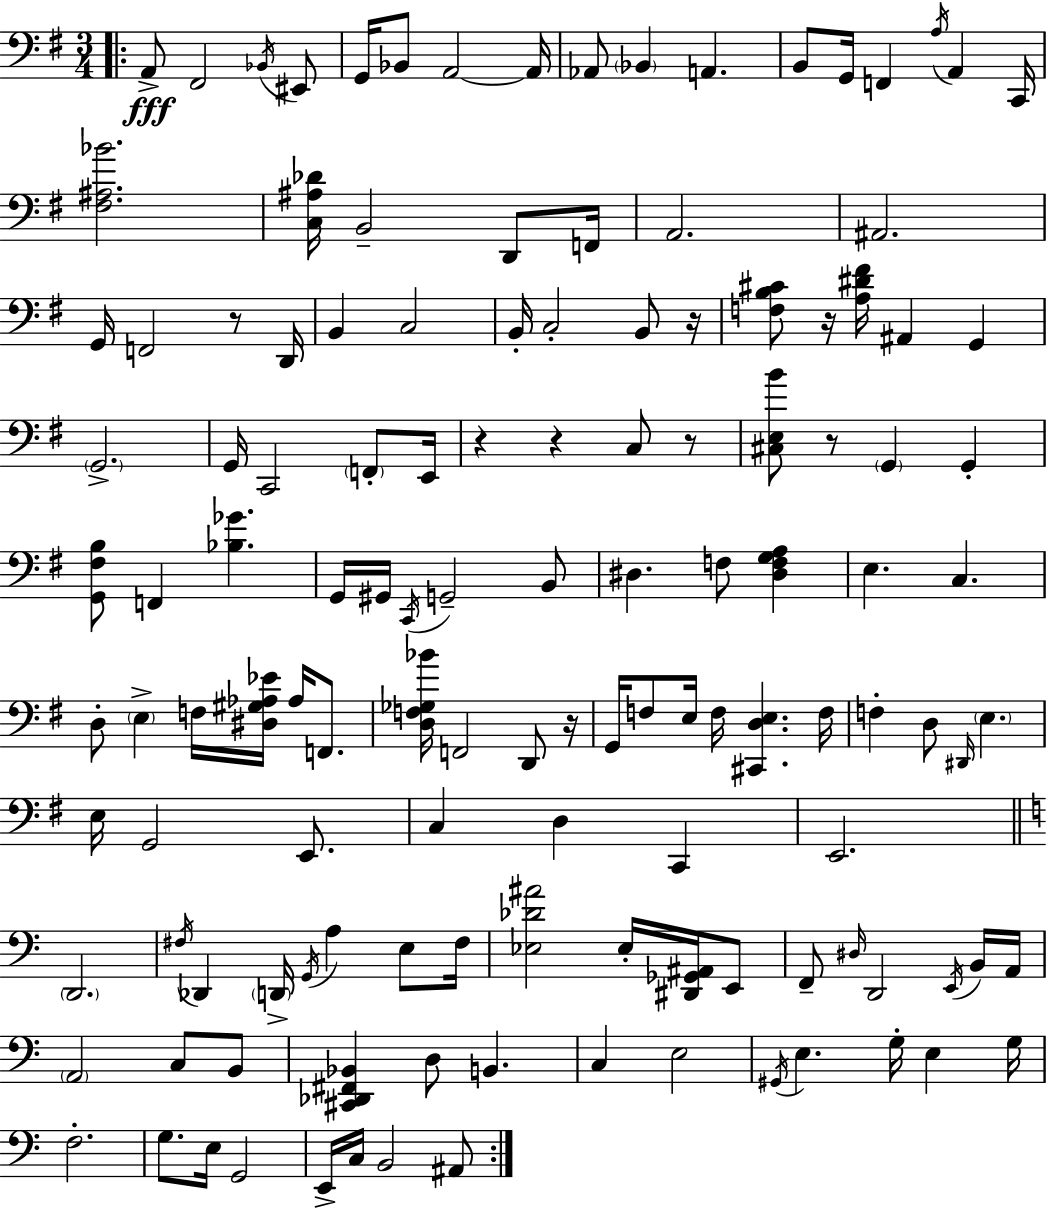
A2/e F#2/h {Bb2/s} E#2/e G2/s Bb2/e A2/h A2/s Ab2/e Bb2/q A2/q. B2/e G2/s F2/q {A3/s} A2/q C2/s [F#3,A#3,Bb4]/h. [C3,A#3,Db4]/s B2/h D2/e F2/s A2/h. A#2/h. G2/s F2/h R/e D2/s B2/q C3/h B2/s C3/h B2/e R/s [F3,B3,C#4]/e R/s [A3,D#4,F#4]/s A#2/q G2/q G2/h. G2/s C2/h F2/e E2/s R/q R/q C3/e R/e [C#3,E3,B4]/e R/e G2/q G2/q [G2,F#3,B3]/e F2/q [Bb3,Gb4]/q. G2/s G#2/s {C2/s} G2/h B2/e D#3/q. F3/e [D#3,F3,G3,A3]/q E3/q. C3/q. D3/e E3/q F3/s [D#3,G#3,Ab3,Eb4]/s Ab3/s F2/e. [D3,F3,Gb3,Bb4]/s F2/h D2/e R/s G2/s F3/e E3/s F3/s [C#2,D3,E3]/q. F3/s F3/q D3/e {D#2/s} E3/q. E3/s G2/h E2/e. C3/q D3/q C2/q E2/h. D2/h. {F#3/s} Db2/q D2/s {G2/s} A3/q E3/e F#3/s [Eb3,Db4,A#4]/h Eb3/s [D#2,Gb2,A#2]/s E2/e F2/e {D#3/s} D2/h {E2/s} B2/s A2/s A2/h C3/e B2/e [C#2,Db2,F#2,Bb2]/q D3/e B2/q. C3/q E3/h {G#2/s} E3/q. G3/s E3/q G3/s F3/h. G3/e. E3/s G2/h E2/s C3/s B2/h A#2/e